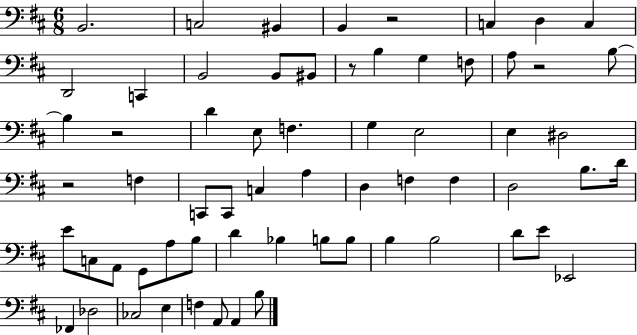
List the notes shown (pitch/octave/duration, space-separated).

B2/h. C3/h B#2/q B2/q R/h C3/q D3/q C3/q D2/h C2/q B2/h B2/e B#2/e R/e B3/q G3/q F3/e A3/e R/h B3/e B3/q R/h D4/q E3/e F3/q. G3/q E3/h E3/q D#3/h R/h F3/q C2/e C2/e C3/q A3/q D3/q F3/q F3/q D3/h B3/e. D4/s E4/e C3/e A2/e G2/e A3/e B3/e D4/q Bb3/q B3/e B3/e B3/q B3/h D4/e E4/e Eb2/h Fb2/q Db3/h Cb3/h E3/q F3/q A2/e A2/q B3/e